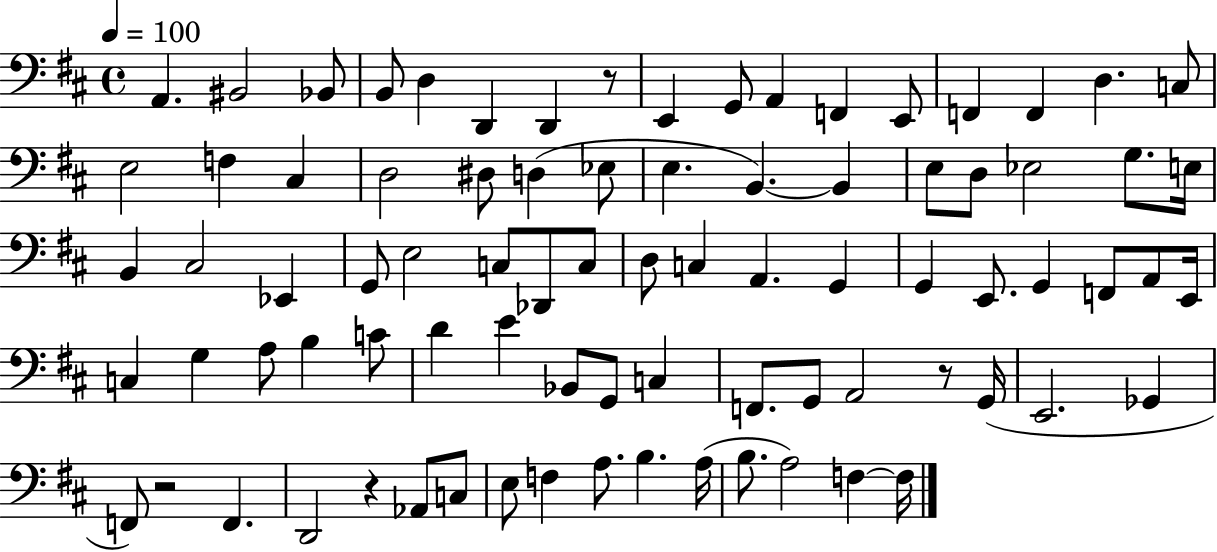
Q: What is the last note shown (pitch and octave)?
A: F3